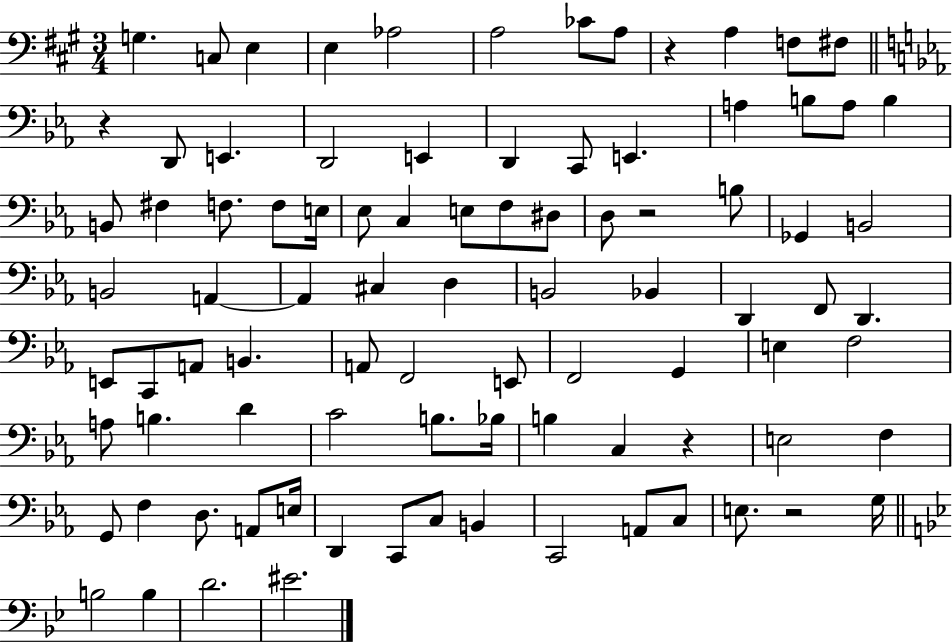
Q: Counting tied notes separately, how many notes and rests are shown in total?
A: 90